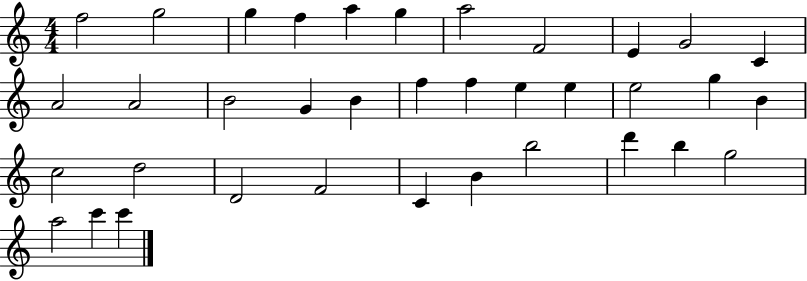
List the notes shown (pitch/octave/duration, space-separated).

F5/h G5/h G5/q F5/q A5/q G5/q A5/h F4/h E4/q G4/h C4/q A4/h A4/h B4/h G4/q B4/q F5/q F5/q E5/q E5/q E5/h G5/q B4/q C5/h D5/h D4/h F4/h C4/q B4/q B5/h D6/q B5/q G5/h A5/h C6/q C6/q